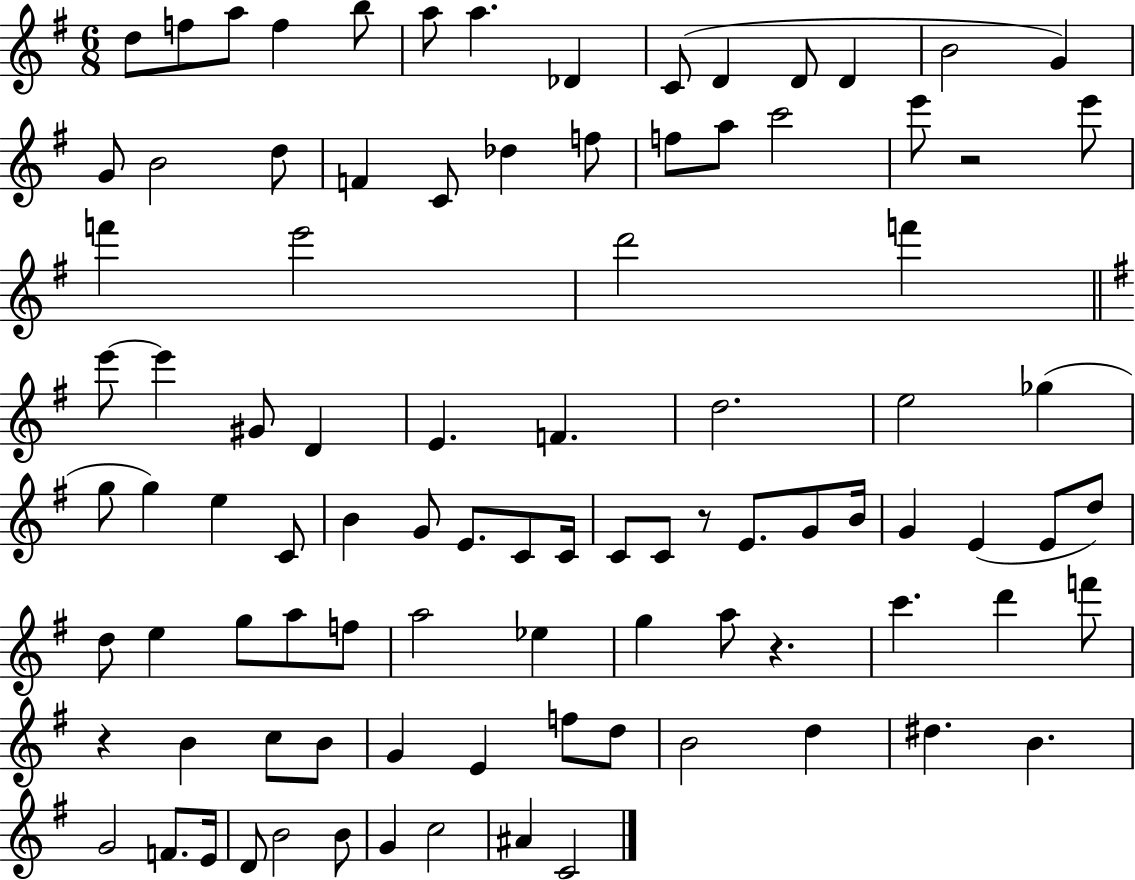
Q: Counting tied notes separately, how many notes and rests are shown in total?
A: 94